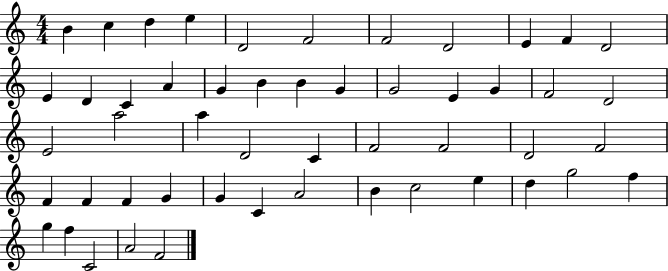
B4/q C5/q D5/q E5/q D4/h F4/h F4/h D4/h E4/q F4/q D4/h E4/q D4/q C4/q A4/q G4/q B4/q B4/q G4/q G4/h E4/q G4/q F4/h D4/h E4/h A5/h A5/q D4/h C4/q F4/h F4/h D4/h F4/h F4/q F4/q F4/q G4/q G4/q C4/q A4/h B4/q C5/h E5/q D5/q G5/h F5/q G5/q F5/q C4/h A4/h F4/h